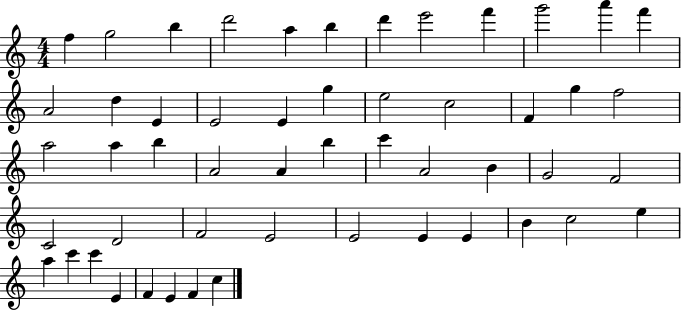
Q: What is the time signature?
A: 4/4